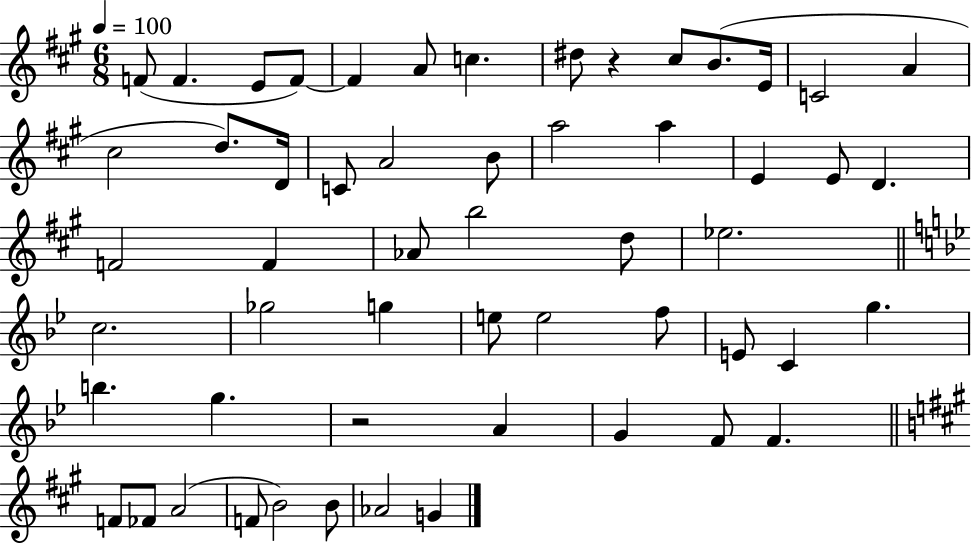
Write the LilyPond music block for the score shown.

{
  \clef treble
  \numericTimeSignature
  \time 6/8
  \key a \major
  \tempo 4 = 100
  f'8( f'4. e'8 f'8~) | f'4 a'8 c''4. | dis''8 r4 cis''8 b'8.( e'16 | c'2 a'4 | \break cis''2 d''8.) d'16 | c'8 a'2 b'8 | a''2 a''4 | e'4 e'8 d'4. | \break f'2 f'4 | aes'8 b''2 d''8 | ees''2. | \bar "||" \break \key bes \major c''2. | ges''2 g''4 | e''8 e''2 f''8 | e'8 c'4 g''4. | \break b''4. g''4. | r2 a'4 | g'4 f'8 f'4. | \bar "||" \break \key a \major f'8 fes'8 a'2( | f'8 b'2) b'8 | aes'2 g'4 | \bar "|."
}